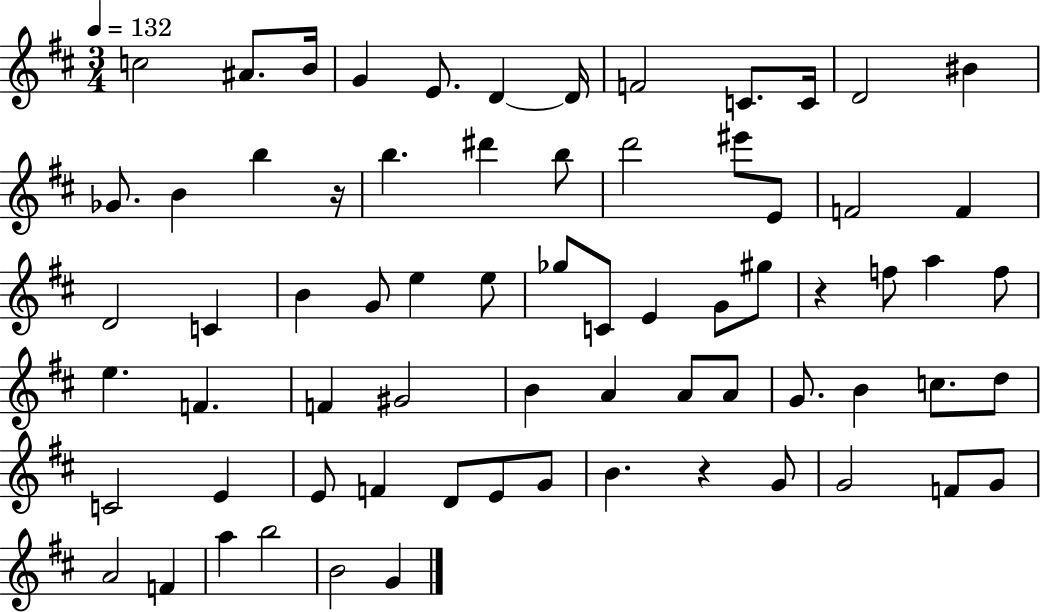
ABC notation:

X:1
T:
M:3/4
L:1/8
Q:1/4=132
K:D
=c4 ^A3/2 B/2 | G2 E3/2 D2- D/2 | =F4 =C3/2 =C/2 | D4 ^B2 |
_G3/2 B2 b2 z/2 | b3 ^d'2 b | d'4 ^e' =E | =F4 =F2 |
D4 =C2 | B2 G e2 e | _g =C E2 =G ^g | z2 =f a2 =f |
e3 =F3 | =F2 ^G4 | B2 A2 A A | G3/2 B2 =c3/2 d |
=C4 E2 | E =F2 D E G | B3 z2 G | G4 =F G |
A4 =F2 | a2 b4 | B4 G2 |]